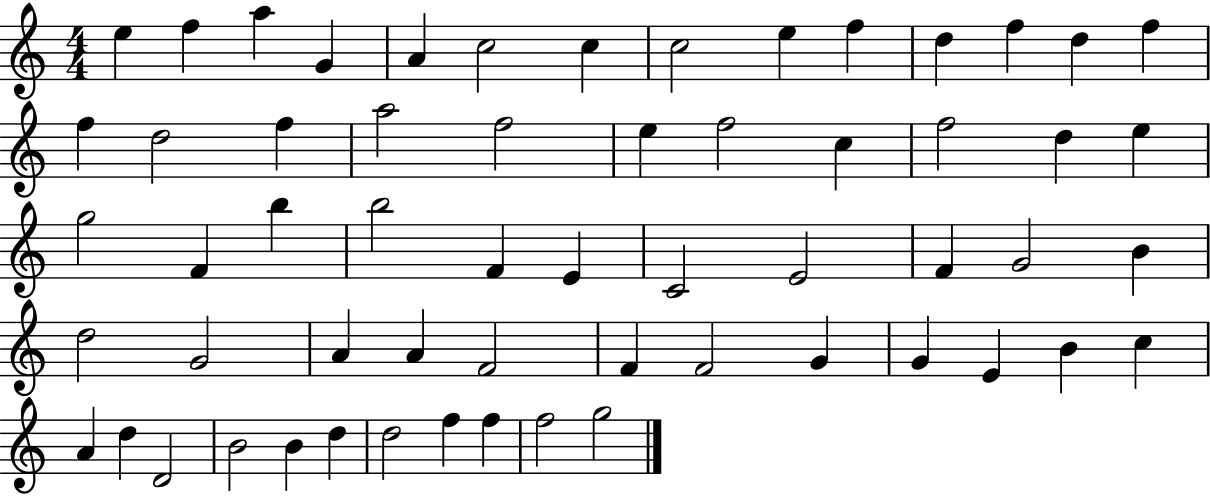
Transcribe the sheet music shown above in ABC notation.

X:1
T:
M:4/4
L:1/8
K:C
e2 f2 a2 G2 | A2 c4 c2 | c4 e2 f2 | d2 f2 d2 f2 |
f2 d4 f2 | a4 f4 | e2 f4 c2 | f4 d2 e2 |
g4 F2 b2 | b4 F2 E2 | C4 E4 | F2 G4 B2 |
d4 G4 | A2 A2 F4 | F2 F4 G2 | G2 E2 B2 c2 |
A2 d2 D4 | B4 B2 d2 | d4 f2 f2 | f4 g4 |]